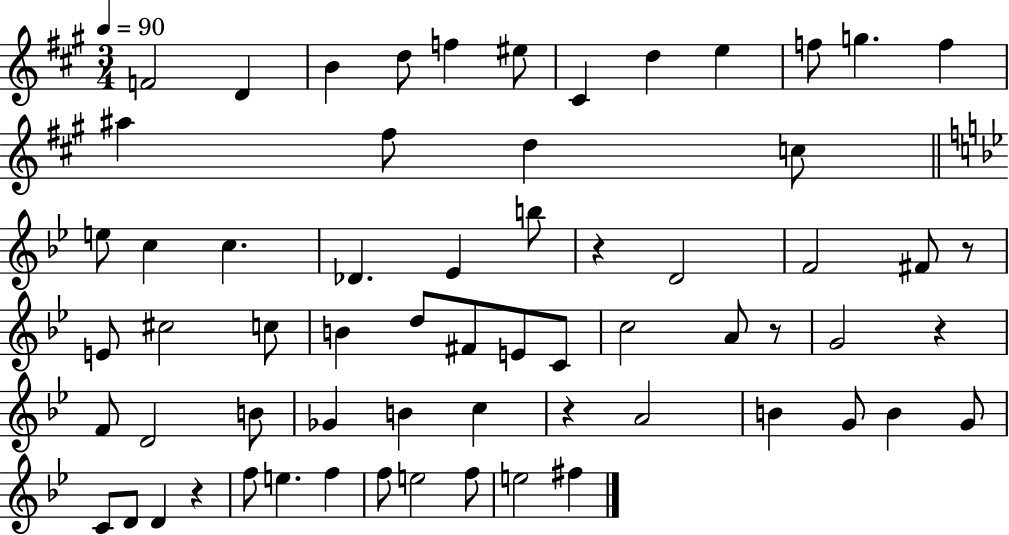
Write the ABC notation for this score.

X:1
T:
M:3/4
L:1/8
Q:1/4=90
K:A
=F4 D2 | B2 d =f2 ^e | C2 d2 e2 | =f =g3 =f2 |
^a2 f d2 =c ||
K:Bb
=e c2 c3 | _D3 E2 =b | z2 D4 | F4 ^F z |
=E ^c4 =c | =B2 d ^F =E C | c4 A z | G4 z2 |
F D4 =B | _G2 =B2 c2 | z2 A4 | =B2 G =B2 G |
C D D2 z2 | f =e3 f2 | f =e4 f | =e4 ^f2 |]